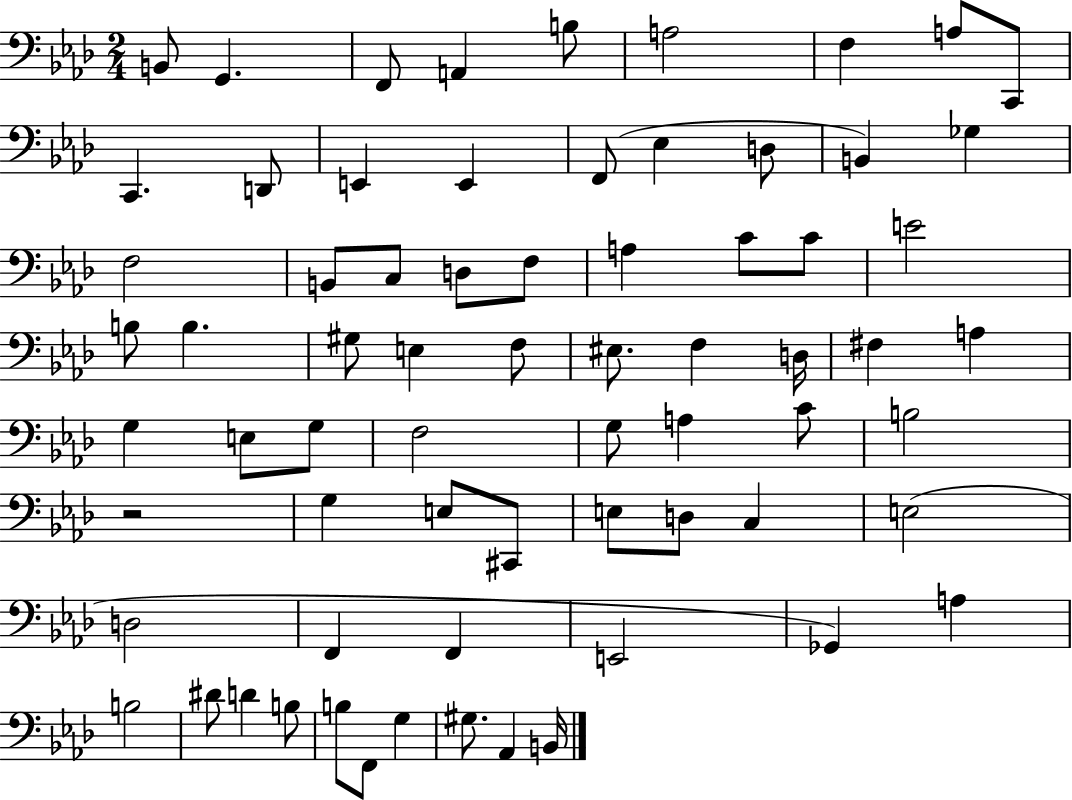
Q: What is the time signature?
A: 2/4